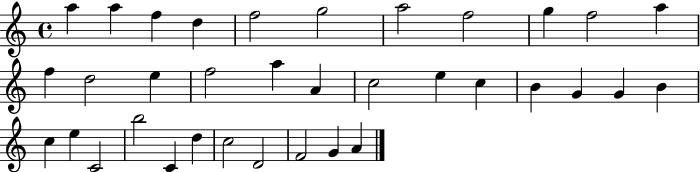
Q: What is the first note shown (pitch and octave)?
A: A5